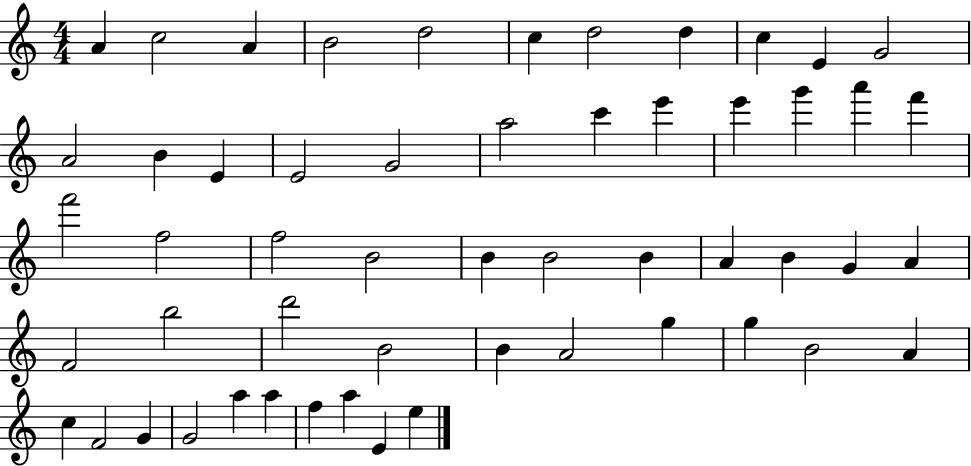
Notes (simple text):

A4/q C5/h A4/q B4/h D5/h C5/q D5/h D5/q C5/q E4/q G4/h A4/h B4/q E4/q E4/h G4/h A5/h C6/q E6/q E6/q G6/q A6/q F6/q F6/h F5/h F5/h B4/h B4/q B4/h B4/q A4/q B4/q G4/q A4/q F4/h B5/h D6/h B4/h B4/q A4/h G5/q G5/q B4/h A4/q C5/q F4/h G4/q G4/h A5/q A5/q F5/q A5/q E4/q E5/q